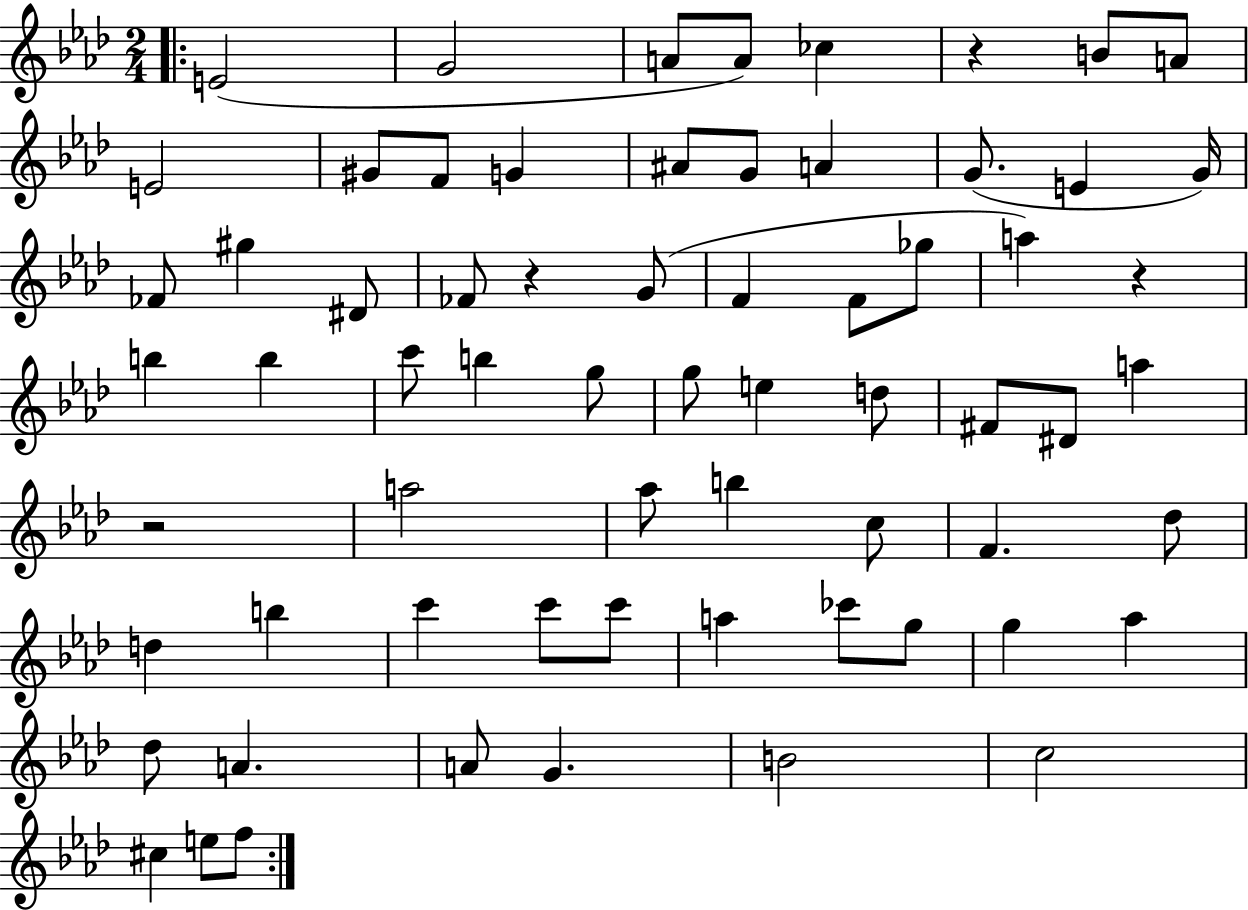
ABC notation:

X:1
T:
M:2/4
L:1/8
K:Ab
|: (=E4 | G4 | =A =A) _c2 | z2 =B =A |
=E4 | ^G F =G2 | ^A G =A2 | (G3/2 =E2 G/2) |
_F ^g2 ^D | _F z2 (G | F2 F _g | =a2) z2 |
=b2 =b2 | c' =b2 g | g =e2 =d | ^F ^D =a2 |
z4 | =a4 | a =b2 c | F3 d |
=d2 =b2 | c'2 c' c' | =a2 _c' g | g2 a2 |
d =A3 | =A G3 | =B4 | c4 |
^c2 =e f :|